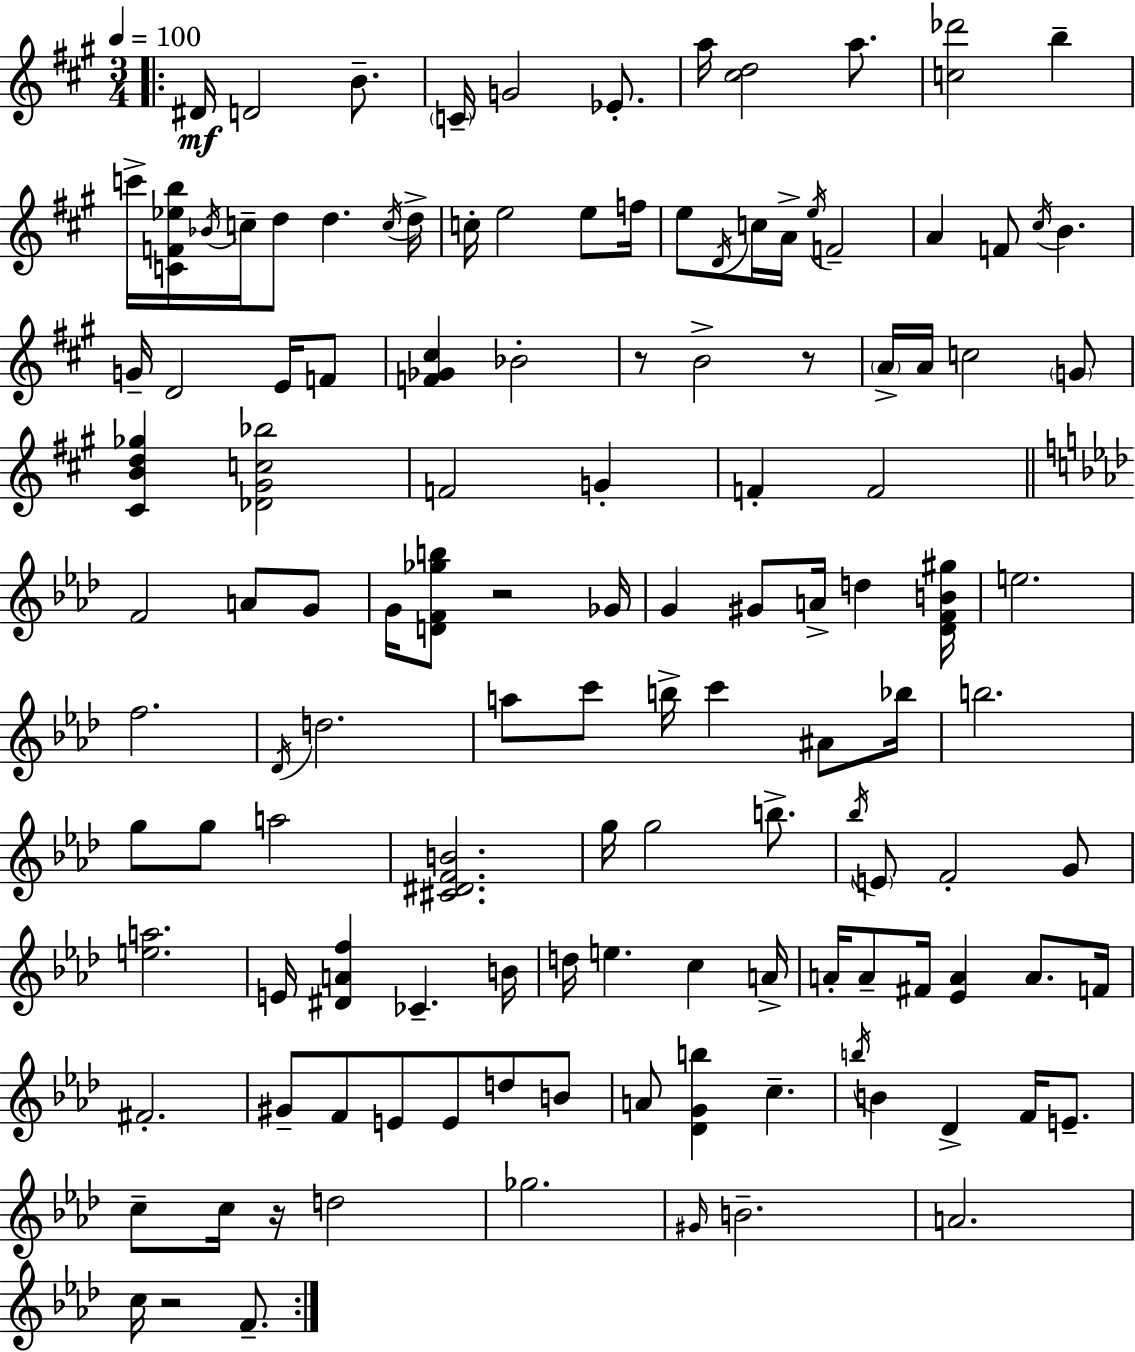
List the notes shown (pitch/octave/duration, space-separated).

D#4/s D4/h B4/e. C4/s G4/h Eb4/e. A5/s [C#5,D5]/h A5/e. [C5,Db6]/h B5/q C6/s [C4,F4,Eb5,B5]/s {Bb4/s} C5/s D5/e D5/q. {C5/s} D5/s C5/s E5/h E5/e F5/s E5/e {D4/s} C5/s A4/s {E5/s} F4/h A4/q F4/e {C#5/s} B4/q. G4/s D4/h E4/s F4/e [F4,Gb4,C#5]/q Bb4/h R/e B4/h R/e A4/s A4/s C5/h G4/e [C#4,B4,D5,Gb5]/q [Db4,G#4,C5,Bb5]/h F4/h G4/q F4/q F4/h F4/h A4/e G4/e G4/s [D4,F4,Gb5,B5]/e R/h Gb4/s G4/q G#4/e A4/s D5/q [Db4,F4,B4,G#5]/s E5/h. F5/h. {Db4/s} D5/h. A5/e C6/e B5/s C6/q A#4/e Bb5/s B5/h. G5/e G5/e A5/h [C#4,D#4,F4,B4]/h. G5/s G5/h B5/e. {Bb5/s} E4/e F4/h G4/e [E5,A5]/h. E4/s [D#4,A4,F5]/q Cb4/q. B4/s D5/s E5/q. C5/q A4/s A4/s A4/e F#4/s [Eb4,A4]/q A4/e. F4/s F#4/h. G#4/e F4/e E4/e E4/e D5/e B4/e A4/e [Db4,G4,B5]/q C5/q. {B5/s} B4/q Db4/q F4/s E4/e. C5/e C5/s R/s D5/h Gb5/h. {G#4/s} B4/h. A4/h. C5/s R/h F4/e.